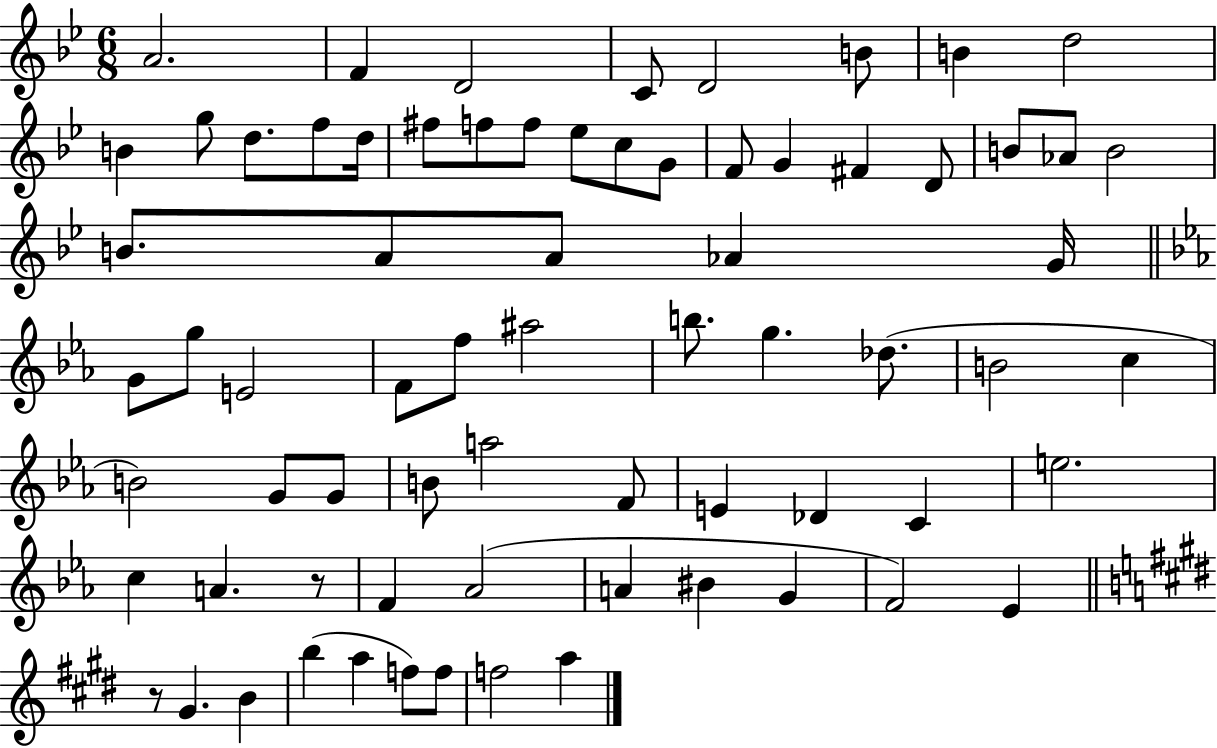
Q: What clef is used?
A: treble